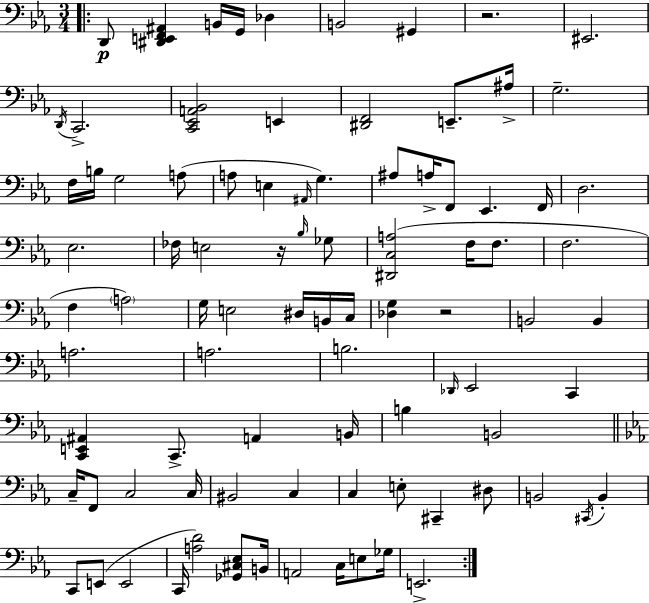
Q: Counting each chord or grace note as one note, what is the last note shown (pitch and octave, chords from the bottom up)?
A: E2